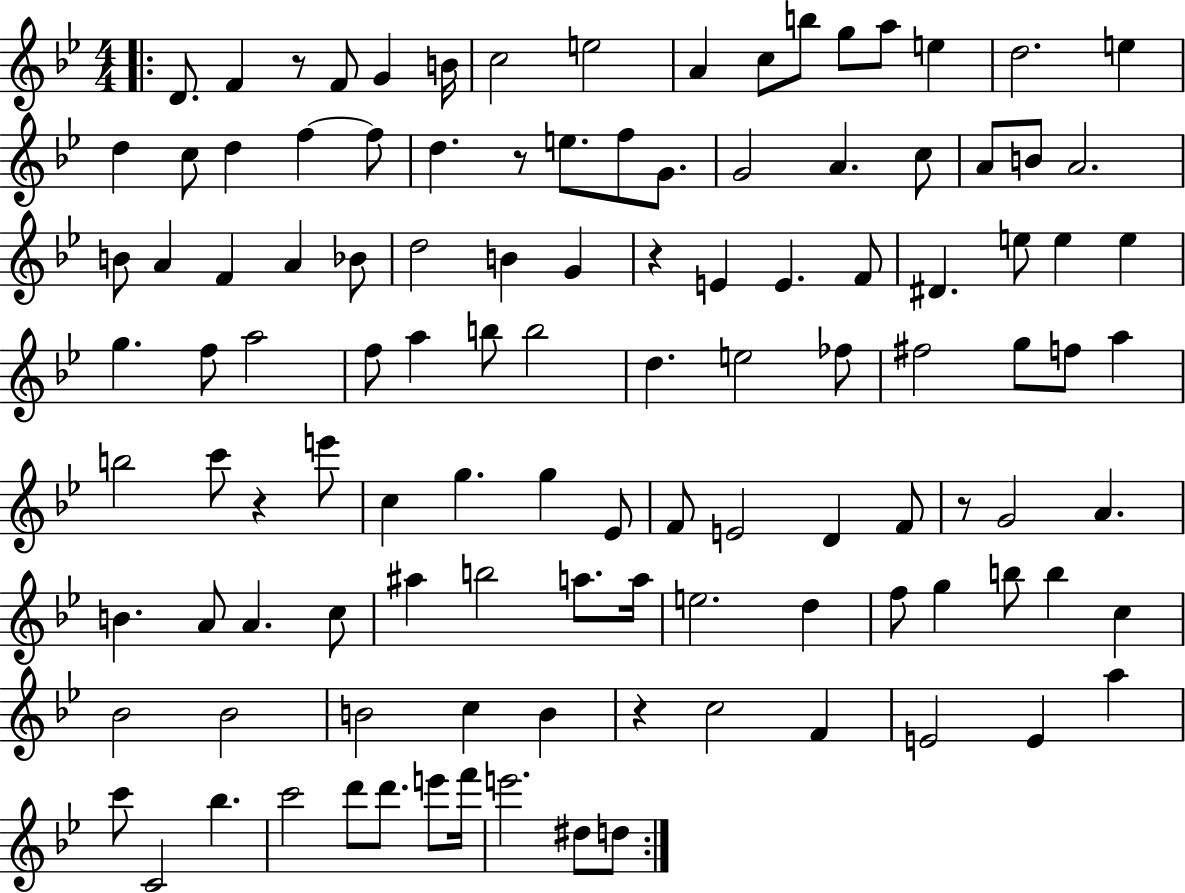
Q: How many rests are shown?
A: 6